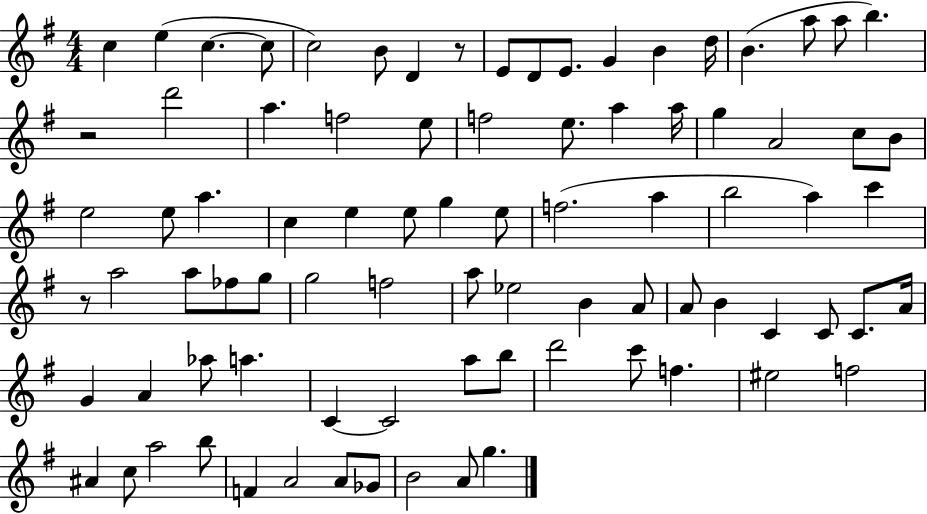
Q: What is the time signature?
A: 4/4